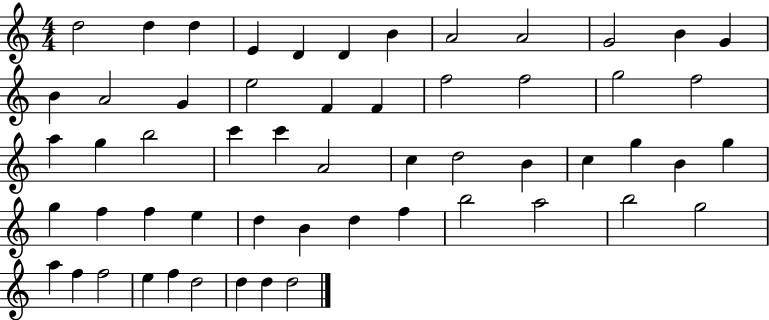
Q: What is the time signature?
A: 4/4